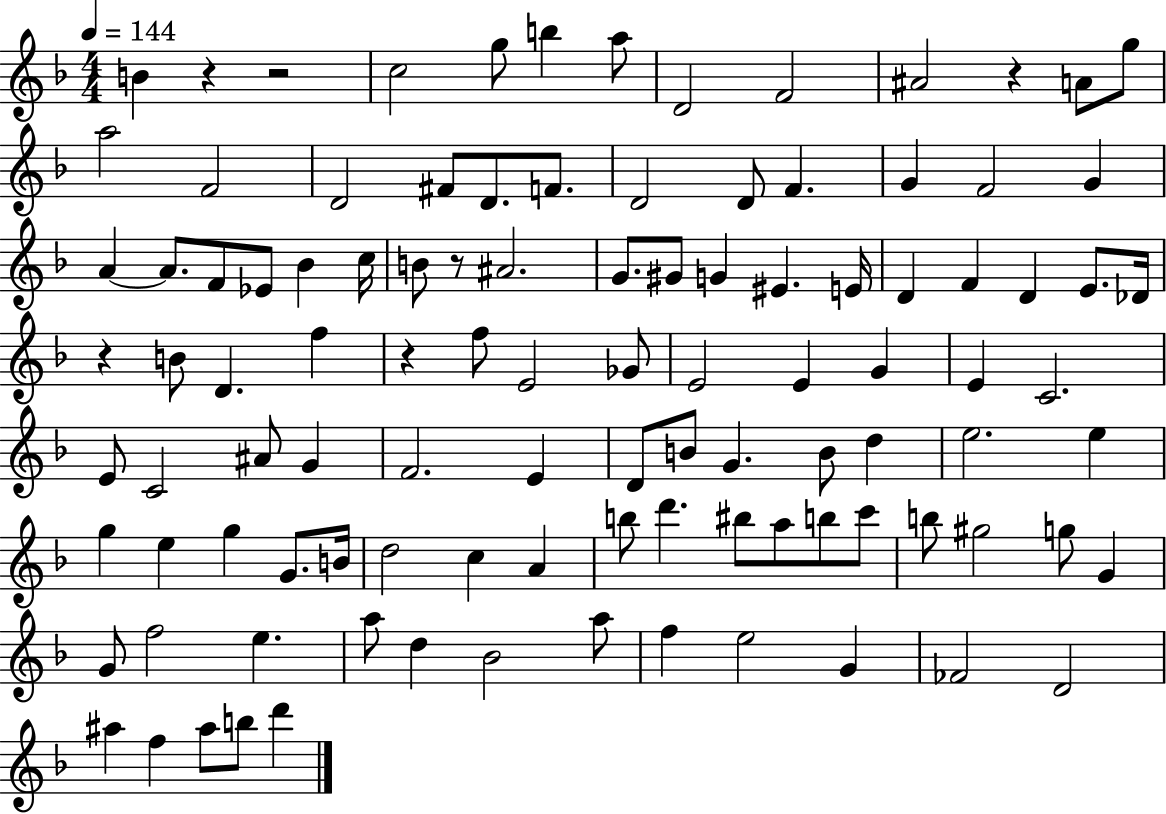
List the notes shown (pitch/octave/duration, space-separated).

B4/q R/q R/h C5/h G5/e B5/q A5/e D4/h F4/h A#4/h R/q A4/e G5/e A5/h F4/h D4/h F#4/e D4/e. F4/e. D4/h D4/e F4/q. G4/q F4/h G4/q A4/q A4/e. F4/e Eb4/e Bb4/q C5/s B4/e R/e A#4/h. G4/e. G#4/e G4/q E#4/q. E4/s D4/q F4/q D4/q E4/e. Db4/s R/q B4/e D4/q. F5/q R/q F5/e E4/h Gb4/e E4/h E4/q G4/q E4/q C4/h. E4/e C4/h A#4/e G4/q F4/h. E4/q D4/e B4/e G4/q. B4/e D5/q E5/h. E5/q G5/q E5/q G5/q G4/e. B4/s D5/h C5/q A4/q B5/e D6/q. B#5/e A5/e B5/e C6/e B5/e G#5/h G5/e G4/q G4/e F5/h E5/q. A5/e D5/q Bb4/h A5/e F5/q E5/h G4/q Fb4/h D4/h A#5/q F5/q A#5/e B5/e D6/q